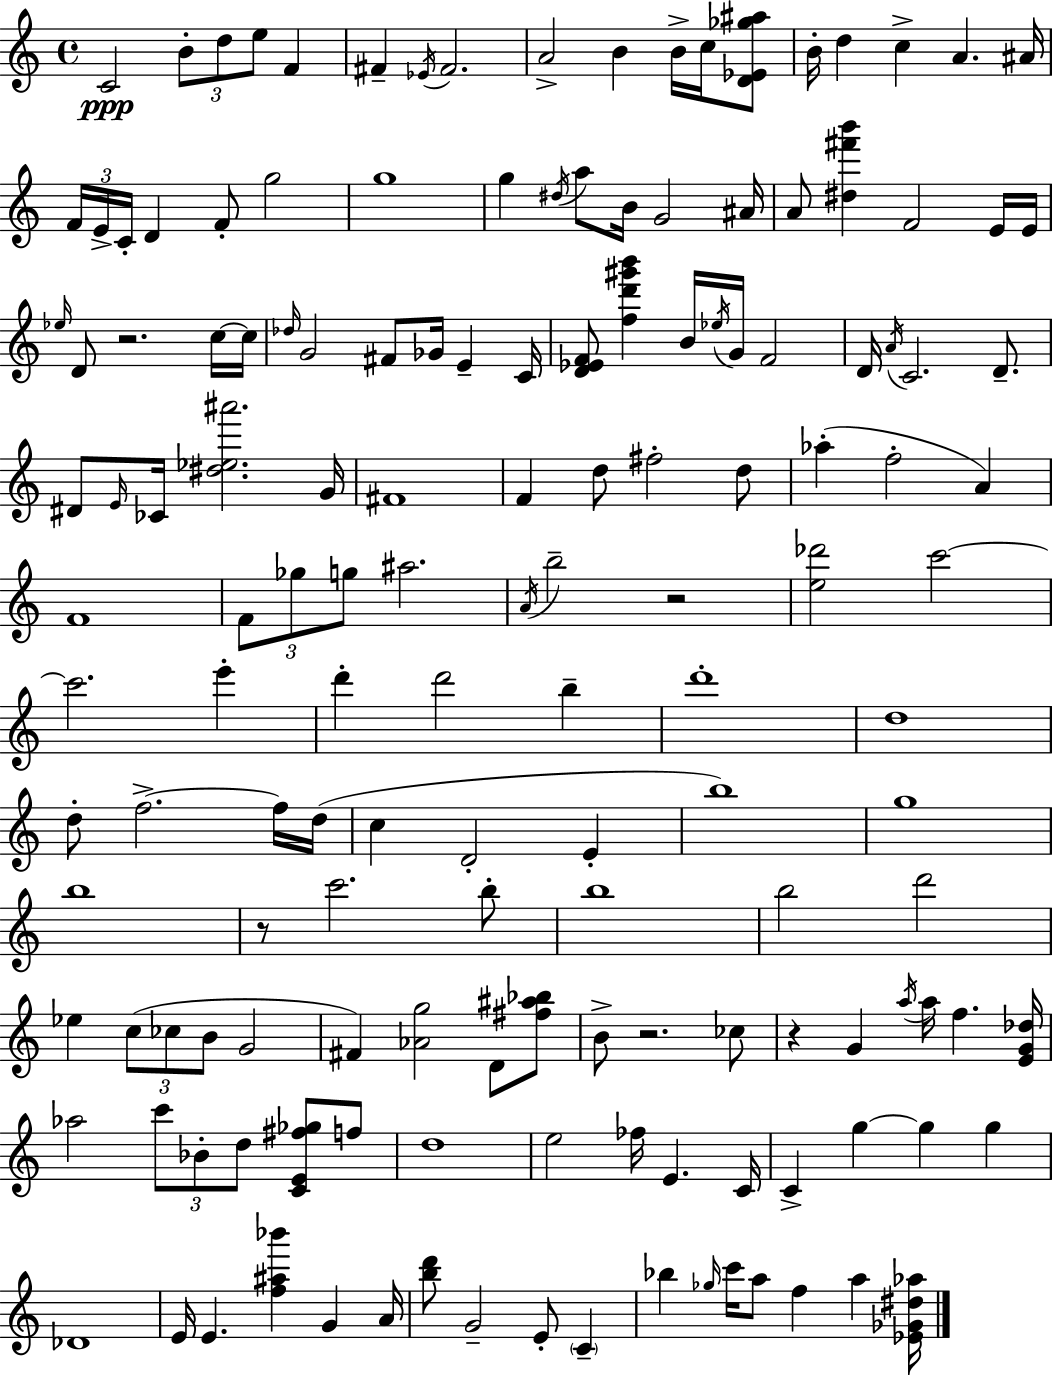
C4/h 3(B4/e D5/e E5/e) F4/q F#4/q {Eb4/s} F#4/h. A4/h B4/q B4/s C5/s [D4,Eb4,Gb5,A#5]/e B4/s D5/q C5/q A4/q. A#4/s 3(F4/s E4/s C4/s) D4/q F4/e G5/h G5/w G5/q {D#5/s} A5/e B4/s G4/h A#4/s A4/e [D#5,F#6,B6]/q F4/h E4/s E4/s {Eb5/s} D4/e R/h. C5/s C5/s {Db5/s} G4/h F#4/e Gb4/s E4/q C4/s [D4,Eb4,F4]/e [F5,D6,G#6,B6]/q B4/s {Eb5/s} G4/s F4/h D4/s {A4/s} C4/h. D4/e. D#4/e {E4/s} Cb4/s [D#5,Eb5,A#6]/h. G4/s F#4/w F4/q D5/e F#5/h D5/e Ab5/q F5/h A4/q F4/w 3(F4/e Gb5/e G5/e) A#5/h. {A4/s} B5/h R/h [E5,Db6]/h C6/h C6/h. E6/q D6/q D6/h B5/q D6/w D5/w D5/e F5/h. F5/s D5/s C5/q D4/h E4/q B5/w G5/w B5/w R/e C6/h. B5/e B5/w B5/h D6/h Eb5/q 3(C5/e Cb5/e B4/e) G4/h F#4/q [Ab4,G5]/h D4/e [F#5,A#5,Bb5]/e B4/e R/h. Cb5/e R/q G4/q {A5/s} A5/s F5/q. [E4,G4,Db5]/s Ab5/h 3(C6/e Bb4/e D5/e) [C4,E4,F#5,Gb5]/e F5/e D5/w E5/h Fb5/s E4/q. C4/s C4/q G5/q G5/q G5/q Db4/w E4/s E4/q. [F5,A#5,Bb6]/q G4/q A4/s [B5,D6]/e G4/h E4/e C4/q Bb5/q {Gb5/s} C6/s A5/e F5/q A5/q [Eb4,Gb4,D#5,Ab5]/s